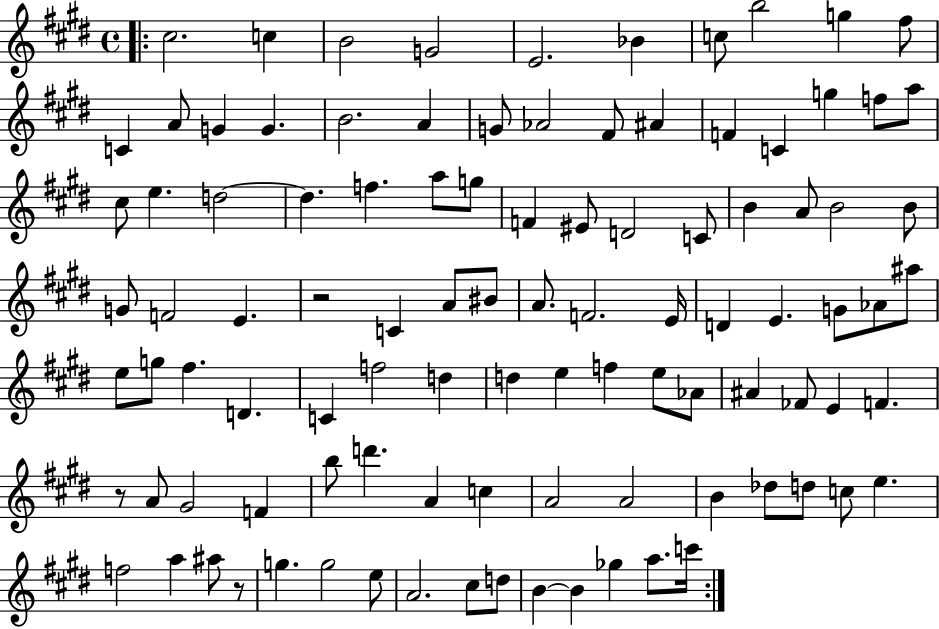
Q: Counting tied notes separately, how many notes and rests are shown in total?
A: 101